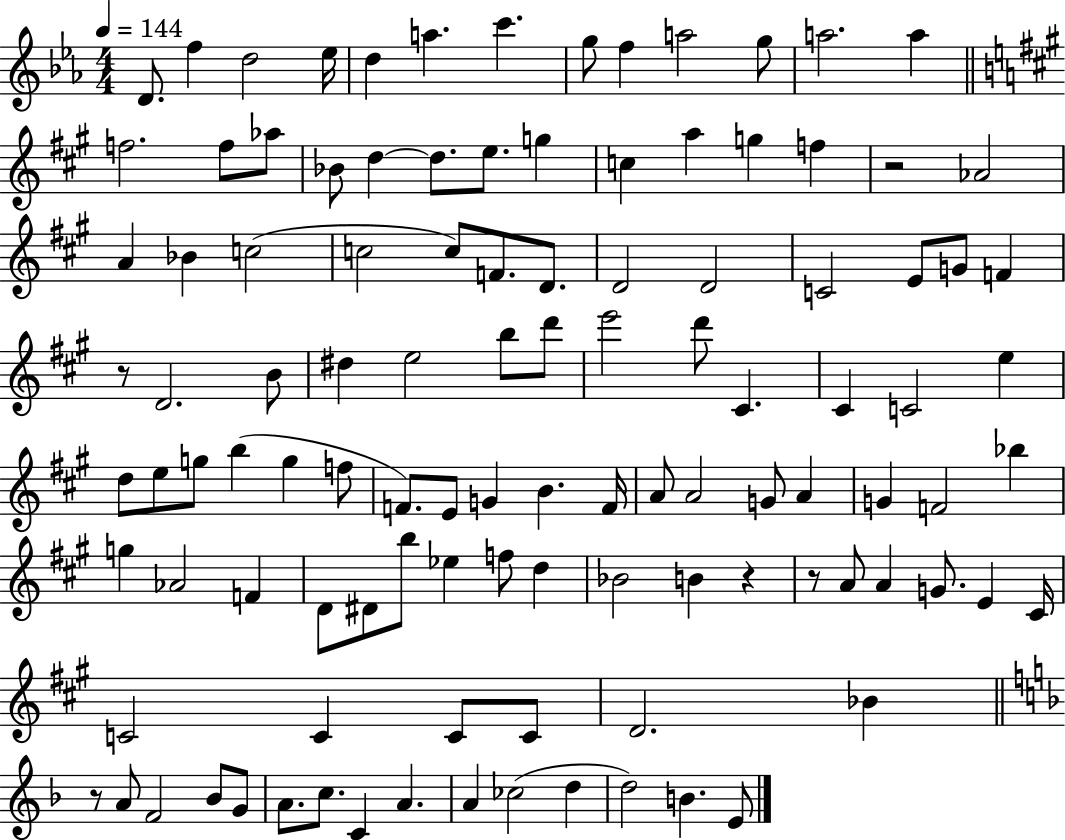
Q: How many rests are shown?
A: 5